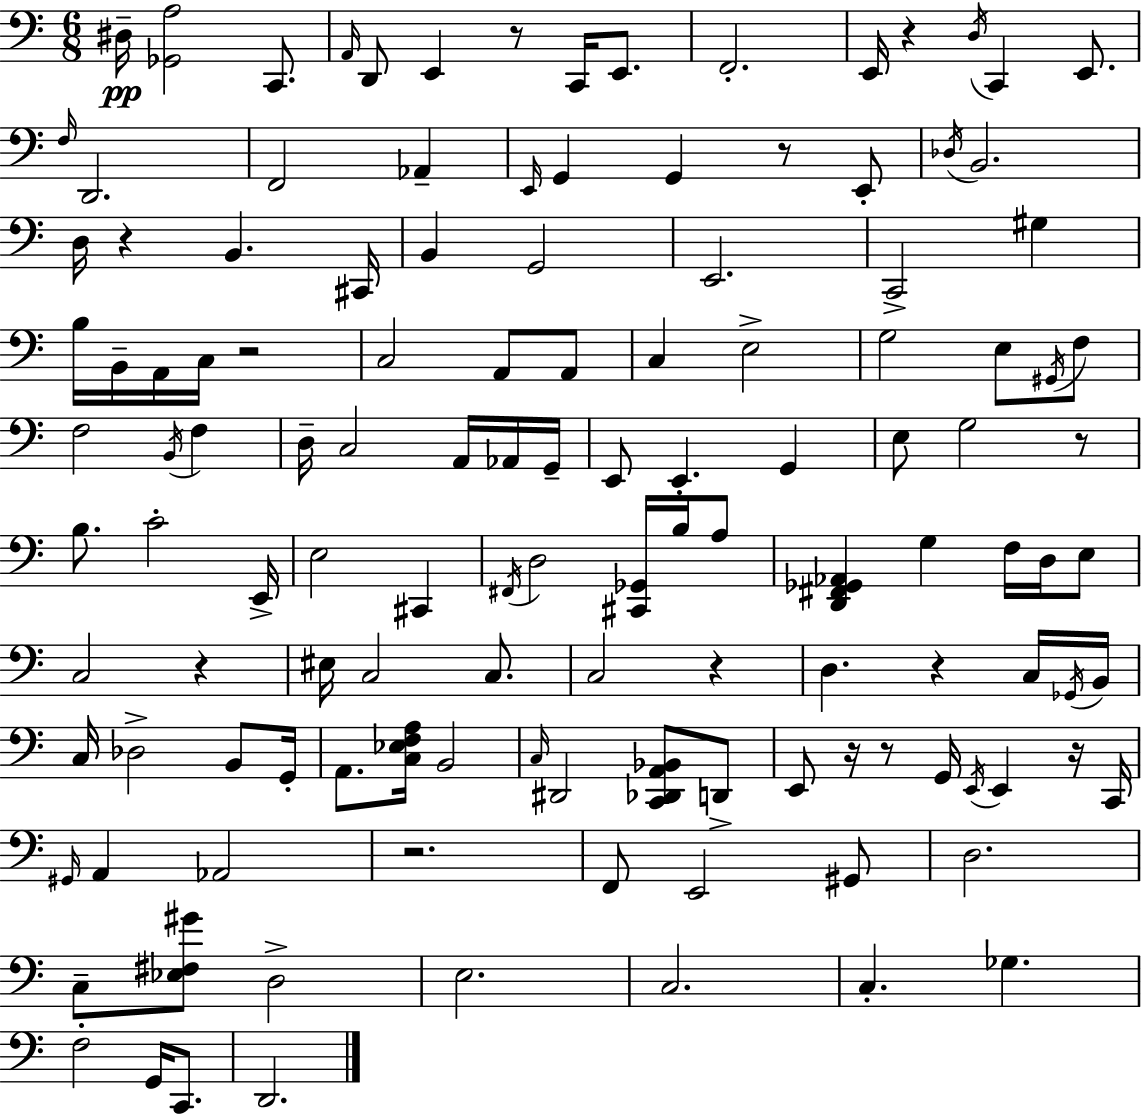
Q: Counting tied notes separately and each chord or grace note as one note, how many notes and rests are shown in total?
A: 128